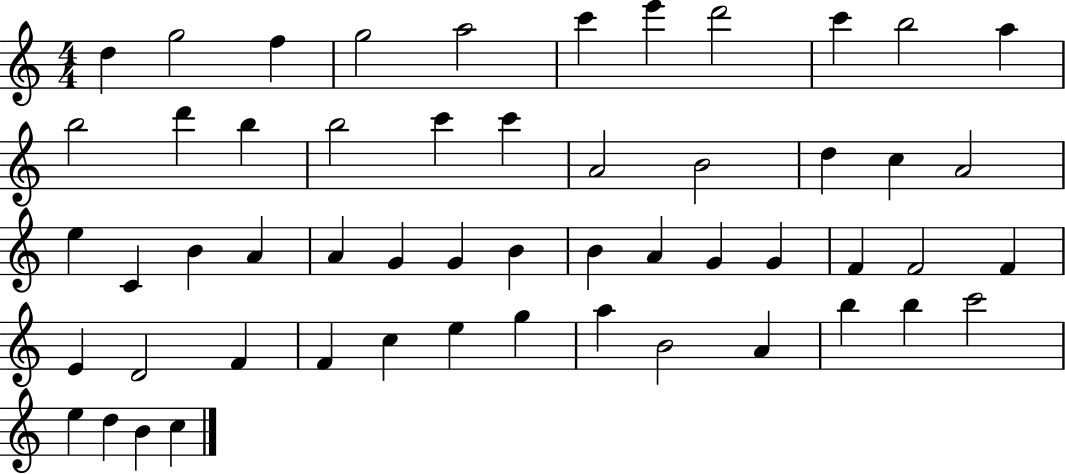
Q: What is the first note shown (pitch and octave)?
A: D5